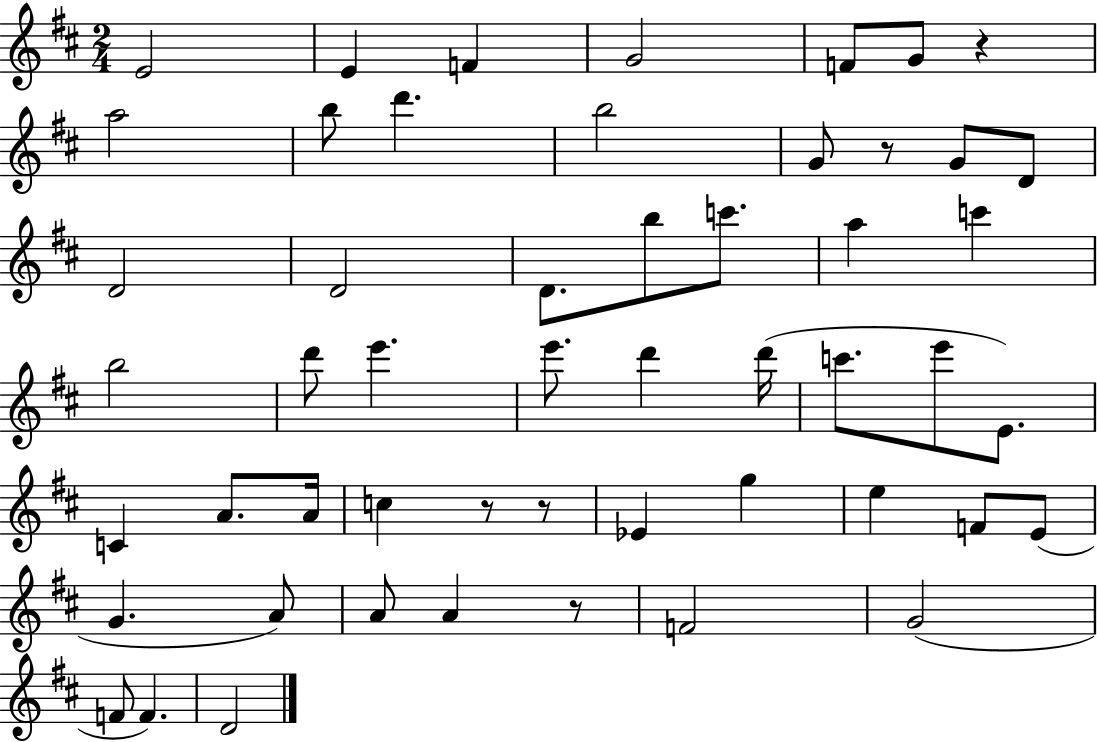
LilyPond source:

{
  \clef treble
  \numericTimeSignature
  \time 2/4
  \key d \major
  e'2 | e'4 f'4 | g'2 | f'8 g'8 r4 | \break a''2 | b''8 d'''4. | b''2 | g'8 r8 g'8 d'8 | \break d'2 | d'2 | d'8. b''8 c'''8. | a''4 c'''4 | \break b''2 | d'''8 e'''4. | e'''8. d'''4 d'''16( | c'''8. e'''8 e'8.) | \break c'4 a'8. a'16 | c''4 r8 r8 | ees'4 g''4 | e''4 f'8 e'8( | \break g'4. a'8) | a'8 a'4 r8 | f'2 | g'2( | \break f'8 f'4.) | d'2 | \bar "|."
}